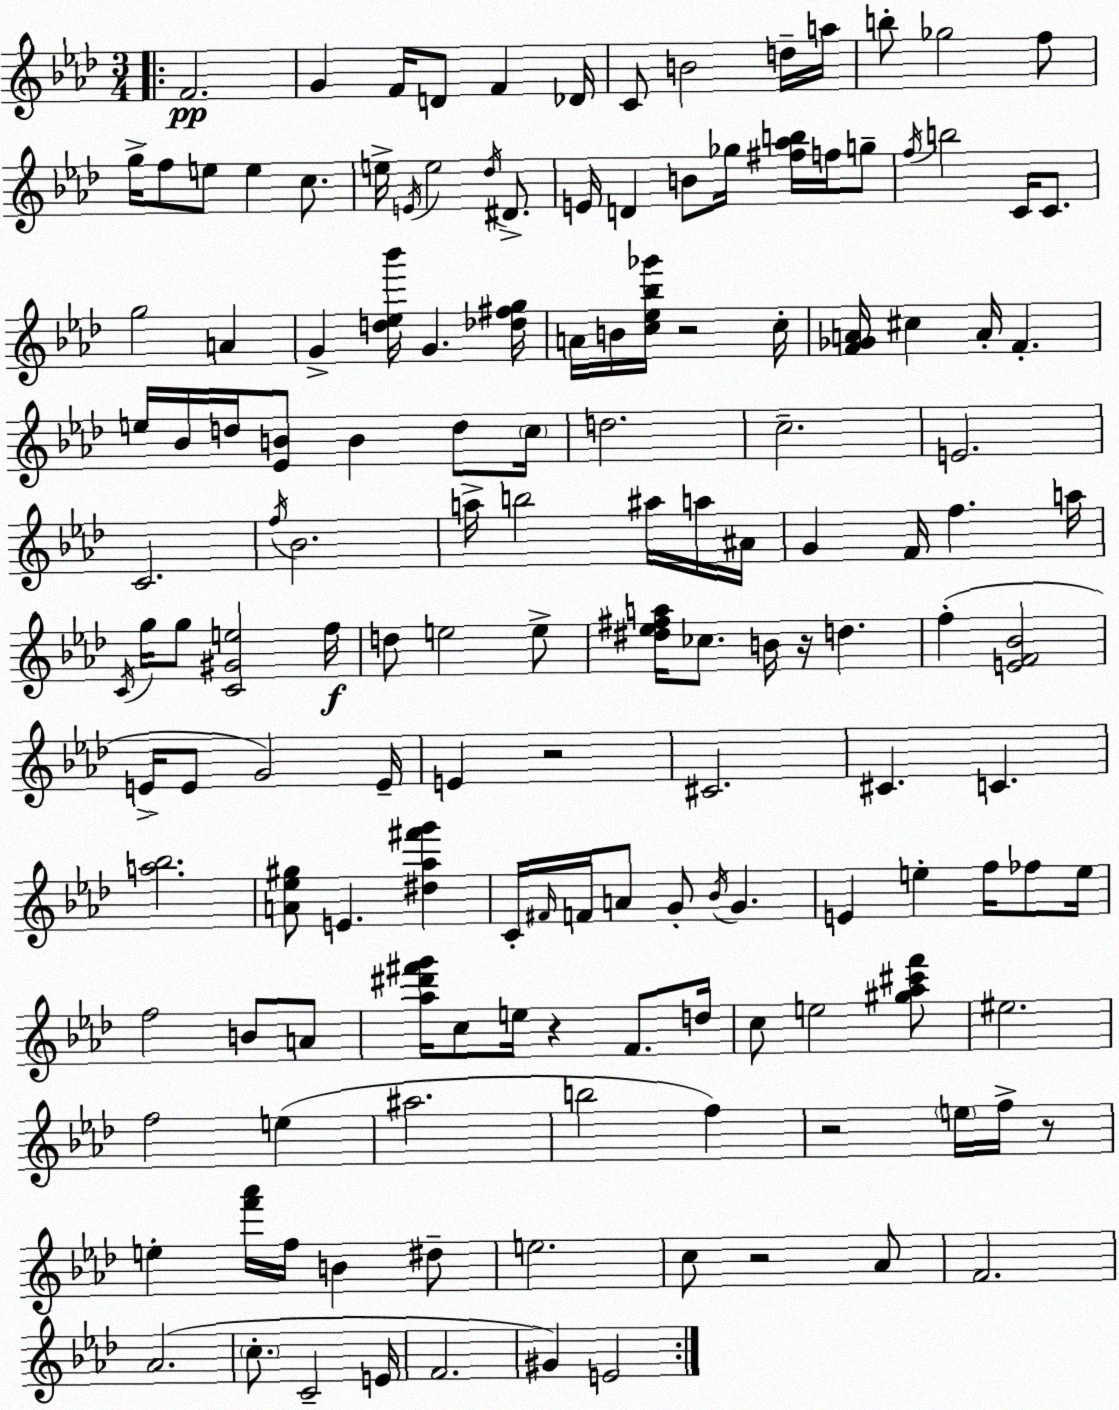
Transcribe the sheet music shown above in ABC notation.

X:1
T:
M:3/4
L:1/8
K:Ab
|: !pp!F6 | G2 F/2 =D F2 _D/2 | C =B4 !tenuto!=d/2 =a/2 | .=b _g4 f |
!accent!g/2 f =e =e2 c3/2 | !accent!=e/2 {/=E/2} =e4 {/d/2} !accent!^D3/2 | =E/2 =D2 =B _g/2 [^fa=b]/2 =f/2 !tenuto!=g | {/f/2} =b4 C/2 C3/2 |
g4 =A2 | !accent!G2 [=deb']/2 G3 [_d^fg]/2 | =A/2 =B/2 [ce_b_g']/2 z4 .c/2 | [F_G=A]/2 ^c2 .=A/2 .F3 |
=e/2 B/2 =d/2 [_E=B] =B2 =d c/2 | =d6 | !tenuto!c6 | =E6 |
C6 | {/f/2} B6 | !accent!=a/2 =b4 ^a/2 =a/2 ^A/2 | G2 F/2 f3 =a/2 |
{/C/2} g/2 g [C^G=e]4 !f!f/2 | =d =e4 !accent!=e | [^de^f=a]/2 _c3/2 =B/2 z/2 =d3 | (.f2 [=EFB]4 |
!accent!=E/2 =E G4) !tenuto!=E/2 | =E2 z4 | ^C6 | ^C3 =C3 |
[=ab]6 | [=Ae^g] =E3 [^d_a^f'=g']2 | .C/2 {^F/2} =F/2 =A .G {/B/2} G3 | =E2 .=e2 f/2 _f =e/2 |
f4 =B =A | [a^d'^f'g']/2 c =e/2 z2 =F3/2 =d/2 | c =e4 [^ga^c'f'] | ^e6 |
f4 (=e2 | ^a6 | =b4 f2) | z4 =e/2 !accent!f/2 z |
.=e2 [f'a']/2 f/2 =B2 !tenuto!^d | =e6 | c z4 A | F6 |
(A6 | .c3/2 !tenuto!C4 =E/2 | F6 | ^G2) =E4 :|